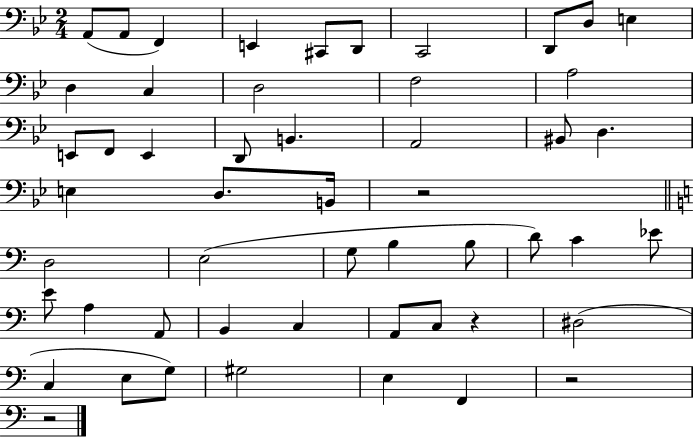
A2/e A2/e F2/q E2/q C#2/e D2/e C2/h D2/e D3/e E3/q D3/q C3/q D3/h F3/h A3/h E2/e F2/e E2/q D2/e B2/q. A2/h B#2/e D3/q. E3/q D3/e. B2/s R/h D3/h E3/h G3/e B3/q B3/e D4/e C4/q Eb4/e E4/e A3/q A2/e B2/q C3/q A2/e C3/e R/q D#3/h C3/q E3/e G3/e G#3/h E3/q F2/q R/h R/h